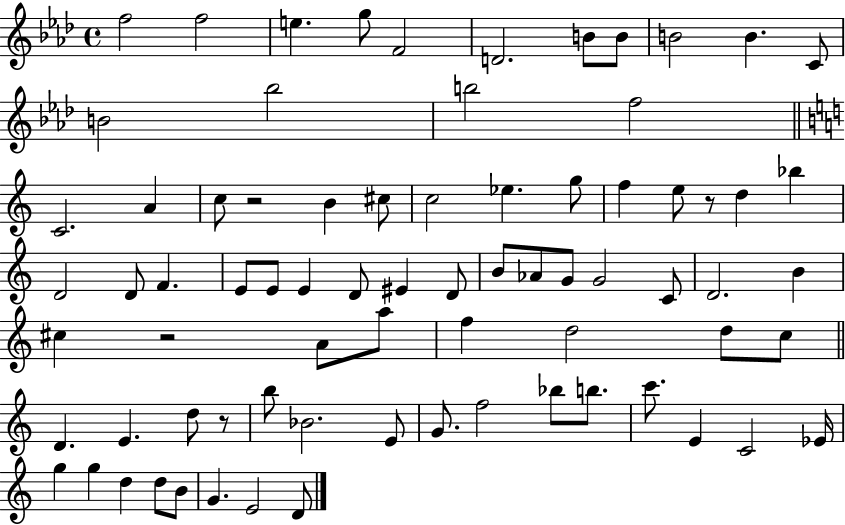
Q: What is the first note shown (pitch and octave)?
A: F5